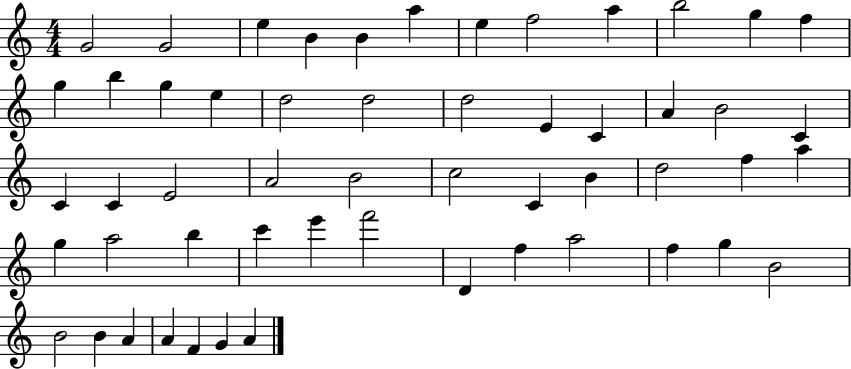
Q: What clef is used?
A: treble